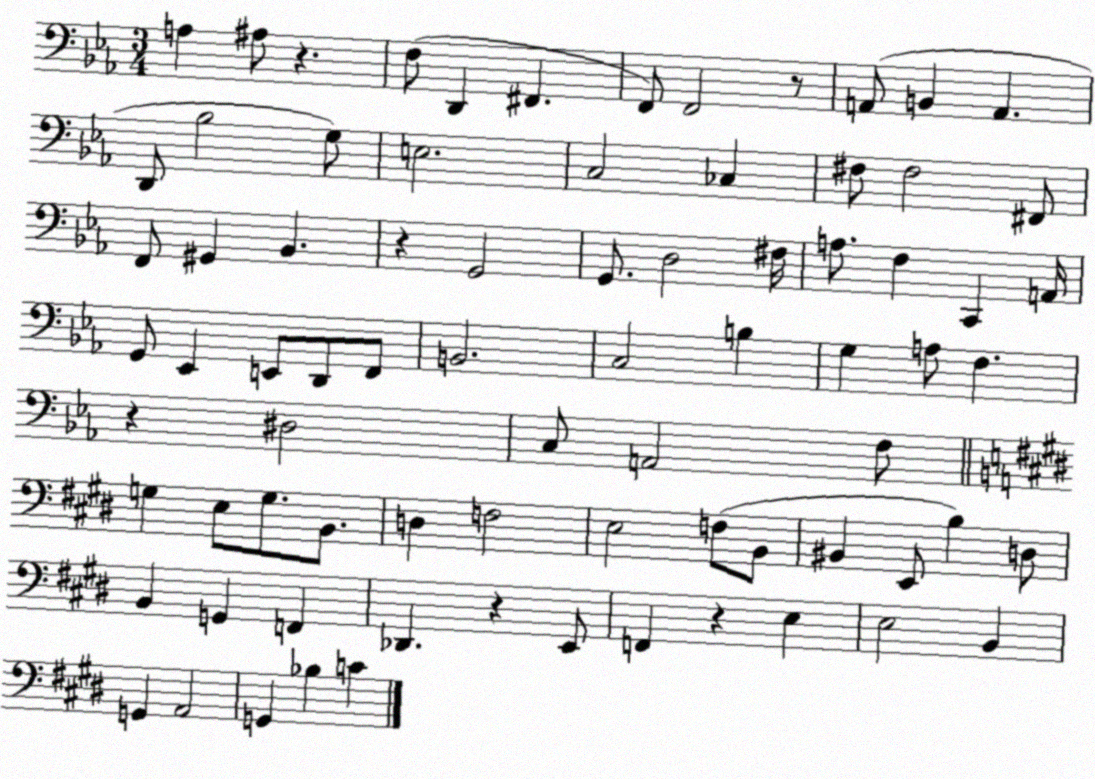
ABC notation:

X:1
T:
M:3/4
L:1/8
K:Eb clef=bass
=A,2 ^A, z3 | (F, D,,2 ^F,,3 | F,,) F,,4 z | (=A,, =B,,2 =A,,3 |
D,, B,4 G,) | =E,6 | C,4 _C,2 | ^F, ^F,4 ^F,, |
F,, ^G,,2 B,,3 | z2 G,,4 | G,,3/2 D,4 ^F,/2 | =A,3/2 F,2 C,,2 =A,,/2 |
G,, E,,2 =E,, D,, F,, | =B,,6 | C,4 =B,2 | G,2 =A, F,3 |
z2 ^D,4 | C, =A,,4 F, ||
K:E clef=bass
=G,2 E, =G,3/2 B,,3/2 | =D,2 =F,4 | E,4 (=F, B,, | ^B,,2 E,, =B,2) =D, |
B,,2 =G,,2 =F,,2 | _D,,3 z2 E,, | =F,,2 z2 E,2 | E,4 B,,2 |
=G,,2 A,,4 | =G,,2 _B,2 =C2 |]